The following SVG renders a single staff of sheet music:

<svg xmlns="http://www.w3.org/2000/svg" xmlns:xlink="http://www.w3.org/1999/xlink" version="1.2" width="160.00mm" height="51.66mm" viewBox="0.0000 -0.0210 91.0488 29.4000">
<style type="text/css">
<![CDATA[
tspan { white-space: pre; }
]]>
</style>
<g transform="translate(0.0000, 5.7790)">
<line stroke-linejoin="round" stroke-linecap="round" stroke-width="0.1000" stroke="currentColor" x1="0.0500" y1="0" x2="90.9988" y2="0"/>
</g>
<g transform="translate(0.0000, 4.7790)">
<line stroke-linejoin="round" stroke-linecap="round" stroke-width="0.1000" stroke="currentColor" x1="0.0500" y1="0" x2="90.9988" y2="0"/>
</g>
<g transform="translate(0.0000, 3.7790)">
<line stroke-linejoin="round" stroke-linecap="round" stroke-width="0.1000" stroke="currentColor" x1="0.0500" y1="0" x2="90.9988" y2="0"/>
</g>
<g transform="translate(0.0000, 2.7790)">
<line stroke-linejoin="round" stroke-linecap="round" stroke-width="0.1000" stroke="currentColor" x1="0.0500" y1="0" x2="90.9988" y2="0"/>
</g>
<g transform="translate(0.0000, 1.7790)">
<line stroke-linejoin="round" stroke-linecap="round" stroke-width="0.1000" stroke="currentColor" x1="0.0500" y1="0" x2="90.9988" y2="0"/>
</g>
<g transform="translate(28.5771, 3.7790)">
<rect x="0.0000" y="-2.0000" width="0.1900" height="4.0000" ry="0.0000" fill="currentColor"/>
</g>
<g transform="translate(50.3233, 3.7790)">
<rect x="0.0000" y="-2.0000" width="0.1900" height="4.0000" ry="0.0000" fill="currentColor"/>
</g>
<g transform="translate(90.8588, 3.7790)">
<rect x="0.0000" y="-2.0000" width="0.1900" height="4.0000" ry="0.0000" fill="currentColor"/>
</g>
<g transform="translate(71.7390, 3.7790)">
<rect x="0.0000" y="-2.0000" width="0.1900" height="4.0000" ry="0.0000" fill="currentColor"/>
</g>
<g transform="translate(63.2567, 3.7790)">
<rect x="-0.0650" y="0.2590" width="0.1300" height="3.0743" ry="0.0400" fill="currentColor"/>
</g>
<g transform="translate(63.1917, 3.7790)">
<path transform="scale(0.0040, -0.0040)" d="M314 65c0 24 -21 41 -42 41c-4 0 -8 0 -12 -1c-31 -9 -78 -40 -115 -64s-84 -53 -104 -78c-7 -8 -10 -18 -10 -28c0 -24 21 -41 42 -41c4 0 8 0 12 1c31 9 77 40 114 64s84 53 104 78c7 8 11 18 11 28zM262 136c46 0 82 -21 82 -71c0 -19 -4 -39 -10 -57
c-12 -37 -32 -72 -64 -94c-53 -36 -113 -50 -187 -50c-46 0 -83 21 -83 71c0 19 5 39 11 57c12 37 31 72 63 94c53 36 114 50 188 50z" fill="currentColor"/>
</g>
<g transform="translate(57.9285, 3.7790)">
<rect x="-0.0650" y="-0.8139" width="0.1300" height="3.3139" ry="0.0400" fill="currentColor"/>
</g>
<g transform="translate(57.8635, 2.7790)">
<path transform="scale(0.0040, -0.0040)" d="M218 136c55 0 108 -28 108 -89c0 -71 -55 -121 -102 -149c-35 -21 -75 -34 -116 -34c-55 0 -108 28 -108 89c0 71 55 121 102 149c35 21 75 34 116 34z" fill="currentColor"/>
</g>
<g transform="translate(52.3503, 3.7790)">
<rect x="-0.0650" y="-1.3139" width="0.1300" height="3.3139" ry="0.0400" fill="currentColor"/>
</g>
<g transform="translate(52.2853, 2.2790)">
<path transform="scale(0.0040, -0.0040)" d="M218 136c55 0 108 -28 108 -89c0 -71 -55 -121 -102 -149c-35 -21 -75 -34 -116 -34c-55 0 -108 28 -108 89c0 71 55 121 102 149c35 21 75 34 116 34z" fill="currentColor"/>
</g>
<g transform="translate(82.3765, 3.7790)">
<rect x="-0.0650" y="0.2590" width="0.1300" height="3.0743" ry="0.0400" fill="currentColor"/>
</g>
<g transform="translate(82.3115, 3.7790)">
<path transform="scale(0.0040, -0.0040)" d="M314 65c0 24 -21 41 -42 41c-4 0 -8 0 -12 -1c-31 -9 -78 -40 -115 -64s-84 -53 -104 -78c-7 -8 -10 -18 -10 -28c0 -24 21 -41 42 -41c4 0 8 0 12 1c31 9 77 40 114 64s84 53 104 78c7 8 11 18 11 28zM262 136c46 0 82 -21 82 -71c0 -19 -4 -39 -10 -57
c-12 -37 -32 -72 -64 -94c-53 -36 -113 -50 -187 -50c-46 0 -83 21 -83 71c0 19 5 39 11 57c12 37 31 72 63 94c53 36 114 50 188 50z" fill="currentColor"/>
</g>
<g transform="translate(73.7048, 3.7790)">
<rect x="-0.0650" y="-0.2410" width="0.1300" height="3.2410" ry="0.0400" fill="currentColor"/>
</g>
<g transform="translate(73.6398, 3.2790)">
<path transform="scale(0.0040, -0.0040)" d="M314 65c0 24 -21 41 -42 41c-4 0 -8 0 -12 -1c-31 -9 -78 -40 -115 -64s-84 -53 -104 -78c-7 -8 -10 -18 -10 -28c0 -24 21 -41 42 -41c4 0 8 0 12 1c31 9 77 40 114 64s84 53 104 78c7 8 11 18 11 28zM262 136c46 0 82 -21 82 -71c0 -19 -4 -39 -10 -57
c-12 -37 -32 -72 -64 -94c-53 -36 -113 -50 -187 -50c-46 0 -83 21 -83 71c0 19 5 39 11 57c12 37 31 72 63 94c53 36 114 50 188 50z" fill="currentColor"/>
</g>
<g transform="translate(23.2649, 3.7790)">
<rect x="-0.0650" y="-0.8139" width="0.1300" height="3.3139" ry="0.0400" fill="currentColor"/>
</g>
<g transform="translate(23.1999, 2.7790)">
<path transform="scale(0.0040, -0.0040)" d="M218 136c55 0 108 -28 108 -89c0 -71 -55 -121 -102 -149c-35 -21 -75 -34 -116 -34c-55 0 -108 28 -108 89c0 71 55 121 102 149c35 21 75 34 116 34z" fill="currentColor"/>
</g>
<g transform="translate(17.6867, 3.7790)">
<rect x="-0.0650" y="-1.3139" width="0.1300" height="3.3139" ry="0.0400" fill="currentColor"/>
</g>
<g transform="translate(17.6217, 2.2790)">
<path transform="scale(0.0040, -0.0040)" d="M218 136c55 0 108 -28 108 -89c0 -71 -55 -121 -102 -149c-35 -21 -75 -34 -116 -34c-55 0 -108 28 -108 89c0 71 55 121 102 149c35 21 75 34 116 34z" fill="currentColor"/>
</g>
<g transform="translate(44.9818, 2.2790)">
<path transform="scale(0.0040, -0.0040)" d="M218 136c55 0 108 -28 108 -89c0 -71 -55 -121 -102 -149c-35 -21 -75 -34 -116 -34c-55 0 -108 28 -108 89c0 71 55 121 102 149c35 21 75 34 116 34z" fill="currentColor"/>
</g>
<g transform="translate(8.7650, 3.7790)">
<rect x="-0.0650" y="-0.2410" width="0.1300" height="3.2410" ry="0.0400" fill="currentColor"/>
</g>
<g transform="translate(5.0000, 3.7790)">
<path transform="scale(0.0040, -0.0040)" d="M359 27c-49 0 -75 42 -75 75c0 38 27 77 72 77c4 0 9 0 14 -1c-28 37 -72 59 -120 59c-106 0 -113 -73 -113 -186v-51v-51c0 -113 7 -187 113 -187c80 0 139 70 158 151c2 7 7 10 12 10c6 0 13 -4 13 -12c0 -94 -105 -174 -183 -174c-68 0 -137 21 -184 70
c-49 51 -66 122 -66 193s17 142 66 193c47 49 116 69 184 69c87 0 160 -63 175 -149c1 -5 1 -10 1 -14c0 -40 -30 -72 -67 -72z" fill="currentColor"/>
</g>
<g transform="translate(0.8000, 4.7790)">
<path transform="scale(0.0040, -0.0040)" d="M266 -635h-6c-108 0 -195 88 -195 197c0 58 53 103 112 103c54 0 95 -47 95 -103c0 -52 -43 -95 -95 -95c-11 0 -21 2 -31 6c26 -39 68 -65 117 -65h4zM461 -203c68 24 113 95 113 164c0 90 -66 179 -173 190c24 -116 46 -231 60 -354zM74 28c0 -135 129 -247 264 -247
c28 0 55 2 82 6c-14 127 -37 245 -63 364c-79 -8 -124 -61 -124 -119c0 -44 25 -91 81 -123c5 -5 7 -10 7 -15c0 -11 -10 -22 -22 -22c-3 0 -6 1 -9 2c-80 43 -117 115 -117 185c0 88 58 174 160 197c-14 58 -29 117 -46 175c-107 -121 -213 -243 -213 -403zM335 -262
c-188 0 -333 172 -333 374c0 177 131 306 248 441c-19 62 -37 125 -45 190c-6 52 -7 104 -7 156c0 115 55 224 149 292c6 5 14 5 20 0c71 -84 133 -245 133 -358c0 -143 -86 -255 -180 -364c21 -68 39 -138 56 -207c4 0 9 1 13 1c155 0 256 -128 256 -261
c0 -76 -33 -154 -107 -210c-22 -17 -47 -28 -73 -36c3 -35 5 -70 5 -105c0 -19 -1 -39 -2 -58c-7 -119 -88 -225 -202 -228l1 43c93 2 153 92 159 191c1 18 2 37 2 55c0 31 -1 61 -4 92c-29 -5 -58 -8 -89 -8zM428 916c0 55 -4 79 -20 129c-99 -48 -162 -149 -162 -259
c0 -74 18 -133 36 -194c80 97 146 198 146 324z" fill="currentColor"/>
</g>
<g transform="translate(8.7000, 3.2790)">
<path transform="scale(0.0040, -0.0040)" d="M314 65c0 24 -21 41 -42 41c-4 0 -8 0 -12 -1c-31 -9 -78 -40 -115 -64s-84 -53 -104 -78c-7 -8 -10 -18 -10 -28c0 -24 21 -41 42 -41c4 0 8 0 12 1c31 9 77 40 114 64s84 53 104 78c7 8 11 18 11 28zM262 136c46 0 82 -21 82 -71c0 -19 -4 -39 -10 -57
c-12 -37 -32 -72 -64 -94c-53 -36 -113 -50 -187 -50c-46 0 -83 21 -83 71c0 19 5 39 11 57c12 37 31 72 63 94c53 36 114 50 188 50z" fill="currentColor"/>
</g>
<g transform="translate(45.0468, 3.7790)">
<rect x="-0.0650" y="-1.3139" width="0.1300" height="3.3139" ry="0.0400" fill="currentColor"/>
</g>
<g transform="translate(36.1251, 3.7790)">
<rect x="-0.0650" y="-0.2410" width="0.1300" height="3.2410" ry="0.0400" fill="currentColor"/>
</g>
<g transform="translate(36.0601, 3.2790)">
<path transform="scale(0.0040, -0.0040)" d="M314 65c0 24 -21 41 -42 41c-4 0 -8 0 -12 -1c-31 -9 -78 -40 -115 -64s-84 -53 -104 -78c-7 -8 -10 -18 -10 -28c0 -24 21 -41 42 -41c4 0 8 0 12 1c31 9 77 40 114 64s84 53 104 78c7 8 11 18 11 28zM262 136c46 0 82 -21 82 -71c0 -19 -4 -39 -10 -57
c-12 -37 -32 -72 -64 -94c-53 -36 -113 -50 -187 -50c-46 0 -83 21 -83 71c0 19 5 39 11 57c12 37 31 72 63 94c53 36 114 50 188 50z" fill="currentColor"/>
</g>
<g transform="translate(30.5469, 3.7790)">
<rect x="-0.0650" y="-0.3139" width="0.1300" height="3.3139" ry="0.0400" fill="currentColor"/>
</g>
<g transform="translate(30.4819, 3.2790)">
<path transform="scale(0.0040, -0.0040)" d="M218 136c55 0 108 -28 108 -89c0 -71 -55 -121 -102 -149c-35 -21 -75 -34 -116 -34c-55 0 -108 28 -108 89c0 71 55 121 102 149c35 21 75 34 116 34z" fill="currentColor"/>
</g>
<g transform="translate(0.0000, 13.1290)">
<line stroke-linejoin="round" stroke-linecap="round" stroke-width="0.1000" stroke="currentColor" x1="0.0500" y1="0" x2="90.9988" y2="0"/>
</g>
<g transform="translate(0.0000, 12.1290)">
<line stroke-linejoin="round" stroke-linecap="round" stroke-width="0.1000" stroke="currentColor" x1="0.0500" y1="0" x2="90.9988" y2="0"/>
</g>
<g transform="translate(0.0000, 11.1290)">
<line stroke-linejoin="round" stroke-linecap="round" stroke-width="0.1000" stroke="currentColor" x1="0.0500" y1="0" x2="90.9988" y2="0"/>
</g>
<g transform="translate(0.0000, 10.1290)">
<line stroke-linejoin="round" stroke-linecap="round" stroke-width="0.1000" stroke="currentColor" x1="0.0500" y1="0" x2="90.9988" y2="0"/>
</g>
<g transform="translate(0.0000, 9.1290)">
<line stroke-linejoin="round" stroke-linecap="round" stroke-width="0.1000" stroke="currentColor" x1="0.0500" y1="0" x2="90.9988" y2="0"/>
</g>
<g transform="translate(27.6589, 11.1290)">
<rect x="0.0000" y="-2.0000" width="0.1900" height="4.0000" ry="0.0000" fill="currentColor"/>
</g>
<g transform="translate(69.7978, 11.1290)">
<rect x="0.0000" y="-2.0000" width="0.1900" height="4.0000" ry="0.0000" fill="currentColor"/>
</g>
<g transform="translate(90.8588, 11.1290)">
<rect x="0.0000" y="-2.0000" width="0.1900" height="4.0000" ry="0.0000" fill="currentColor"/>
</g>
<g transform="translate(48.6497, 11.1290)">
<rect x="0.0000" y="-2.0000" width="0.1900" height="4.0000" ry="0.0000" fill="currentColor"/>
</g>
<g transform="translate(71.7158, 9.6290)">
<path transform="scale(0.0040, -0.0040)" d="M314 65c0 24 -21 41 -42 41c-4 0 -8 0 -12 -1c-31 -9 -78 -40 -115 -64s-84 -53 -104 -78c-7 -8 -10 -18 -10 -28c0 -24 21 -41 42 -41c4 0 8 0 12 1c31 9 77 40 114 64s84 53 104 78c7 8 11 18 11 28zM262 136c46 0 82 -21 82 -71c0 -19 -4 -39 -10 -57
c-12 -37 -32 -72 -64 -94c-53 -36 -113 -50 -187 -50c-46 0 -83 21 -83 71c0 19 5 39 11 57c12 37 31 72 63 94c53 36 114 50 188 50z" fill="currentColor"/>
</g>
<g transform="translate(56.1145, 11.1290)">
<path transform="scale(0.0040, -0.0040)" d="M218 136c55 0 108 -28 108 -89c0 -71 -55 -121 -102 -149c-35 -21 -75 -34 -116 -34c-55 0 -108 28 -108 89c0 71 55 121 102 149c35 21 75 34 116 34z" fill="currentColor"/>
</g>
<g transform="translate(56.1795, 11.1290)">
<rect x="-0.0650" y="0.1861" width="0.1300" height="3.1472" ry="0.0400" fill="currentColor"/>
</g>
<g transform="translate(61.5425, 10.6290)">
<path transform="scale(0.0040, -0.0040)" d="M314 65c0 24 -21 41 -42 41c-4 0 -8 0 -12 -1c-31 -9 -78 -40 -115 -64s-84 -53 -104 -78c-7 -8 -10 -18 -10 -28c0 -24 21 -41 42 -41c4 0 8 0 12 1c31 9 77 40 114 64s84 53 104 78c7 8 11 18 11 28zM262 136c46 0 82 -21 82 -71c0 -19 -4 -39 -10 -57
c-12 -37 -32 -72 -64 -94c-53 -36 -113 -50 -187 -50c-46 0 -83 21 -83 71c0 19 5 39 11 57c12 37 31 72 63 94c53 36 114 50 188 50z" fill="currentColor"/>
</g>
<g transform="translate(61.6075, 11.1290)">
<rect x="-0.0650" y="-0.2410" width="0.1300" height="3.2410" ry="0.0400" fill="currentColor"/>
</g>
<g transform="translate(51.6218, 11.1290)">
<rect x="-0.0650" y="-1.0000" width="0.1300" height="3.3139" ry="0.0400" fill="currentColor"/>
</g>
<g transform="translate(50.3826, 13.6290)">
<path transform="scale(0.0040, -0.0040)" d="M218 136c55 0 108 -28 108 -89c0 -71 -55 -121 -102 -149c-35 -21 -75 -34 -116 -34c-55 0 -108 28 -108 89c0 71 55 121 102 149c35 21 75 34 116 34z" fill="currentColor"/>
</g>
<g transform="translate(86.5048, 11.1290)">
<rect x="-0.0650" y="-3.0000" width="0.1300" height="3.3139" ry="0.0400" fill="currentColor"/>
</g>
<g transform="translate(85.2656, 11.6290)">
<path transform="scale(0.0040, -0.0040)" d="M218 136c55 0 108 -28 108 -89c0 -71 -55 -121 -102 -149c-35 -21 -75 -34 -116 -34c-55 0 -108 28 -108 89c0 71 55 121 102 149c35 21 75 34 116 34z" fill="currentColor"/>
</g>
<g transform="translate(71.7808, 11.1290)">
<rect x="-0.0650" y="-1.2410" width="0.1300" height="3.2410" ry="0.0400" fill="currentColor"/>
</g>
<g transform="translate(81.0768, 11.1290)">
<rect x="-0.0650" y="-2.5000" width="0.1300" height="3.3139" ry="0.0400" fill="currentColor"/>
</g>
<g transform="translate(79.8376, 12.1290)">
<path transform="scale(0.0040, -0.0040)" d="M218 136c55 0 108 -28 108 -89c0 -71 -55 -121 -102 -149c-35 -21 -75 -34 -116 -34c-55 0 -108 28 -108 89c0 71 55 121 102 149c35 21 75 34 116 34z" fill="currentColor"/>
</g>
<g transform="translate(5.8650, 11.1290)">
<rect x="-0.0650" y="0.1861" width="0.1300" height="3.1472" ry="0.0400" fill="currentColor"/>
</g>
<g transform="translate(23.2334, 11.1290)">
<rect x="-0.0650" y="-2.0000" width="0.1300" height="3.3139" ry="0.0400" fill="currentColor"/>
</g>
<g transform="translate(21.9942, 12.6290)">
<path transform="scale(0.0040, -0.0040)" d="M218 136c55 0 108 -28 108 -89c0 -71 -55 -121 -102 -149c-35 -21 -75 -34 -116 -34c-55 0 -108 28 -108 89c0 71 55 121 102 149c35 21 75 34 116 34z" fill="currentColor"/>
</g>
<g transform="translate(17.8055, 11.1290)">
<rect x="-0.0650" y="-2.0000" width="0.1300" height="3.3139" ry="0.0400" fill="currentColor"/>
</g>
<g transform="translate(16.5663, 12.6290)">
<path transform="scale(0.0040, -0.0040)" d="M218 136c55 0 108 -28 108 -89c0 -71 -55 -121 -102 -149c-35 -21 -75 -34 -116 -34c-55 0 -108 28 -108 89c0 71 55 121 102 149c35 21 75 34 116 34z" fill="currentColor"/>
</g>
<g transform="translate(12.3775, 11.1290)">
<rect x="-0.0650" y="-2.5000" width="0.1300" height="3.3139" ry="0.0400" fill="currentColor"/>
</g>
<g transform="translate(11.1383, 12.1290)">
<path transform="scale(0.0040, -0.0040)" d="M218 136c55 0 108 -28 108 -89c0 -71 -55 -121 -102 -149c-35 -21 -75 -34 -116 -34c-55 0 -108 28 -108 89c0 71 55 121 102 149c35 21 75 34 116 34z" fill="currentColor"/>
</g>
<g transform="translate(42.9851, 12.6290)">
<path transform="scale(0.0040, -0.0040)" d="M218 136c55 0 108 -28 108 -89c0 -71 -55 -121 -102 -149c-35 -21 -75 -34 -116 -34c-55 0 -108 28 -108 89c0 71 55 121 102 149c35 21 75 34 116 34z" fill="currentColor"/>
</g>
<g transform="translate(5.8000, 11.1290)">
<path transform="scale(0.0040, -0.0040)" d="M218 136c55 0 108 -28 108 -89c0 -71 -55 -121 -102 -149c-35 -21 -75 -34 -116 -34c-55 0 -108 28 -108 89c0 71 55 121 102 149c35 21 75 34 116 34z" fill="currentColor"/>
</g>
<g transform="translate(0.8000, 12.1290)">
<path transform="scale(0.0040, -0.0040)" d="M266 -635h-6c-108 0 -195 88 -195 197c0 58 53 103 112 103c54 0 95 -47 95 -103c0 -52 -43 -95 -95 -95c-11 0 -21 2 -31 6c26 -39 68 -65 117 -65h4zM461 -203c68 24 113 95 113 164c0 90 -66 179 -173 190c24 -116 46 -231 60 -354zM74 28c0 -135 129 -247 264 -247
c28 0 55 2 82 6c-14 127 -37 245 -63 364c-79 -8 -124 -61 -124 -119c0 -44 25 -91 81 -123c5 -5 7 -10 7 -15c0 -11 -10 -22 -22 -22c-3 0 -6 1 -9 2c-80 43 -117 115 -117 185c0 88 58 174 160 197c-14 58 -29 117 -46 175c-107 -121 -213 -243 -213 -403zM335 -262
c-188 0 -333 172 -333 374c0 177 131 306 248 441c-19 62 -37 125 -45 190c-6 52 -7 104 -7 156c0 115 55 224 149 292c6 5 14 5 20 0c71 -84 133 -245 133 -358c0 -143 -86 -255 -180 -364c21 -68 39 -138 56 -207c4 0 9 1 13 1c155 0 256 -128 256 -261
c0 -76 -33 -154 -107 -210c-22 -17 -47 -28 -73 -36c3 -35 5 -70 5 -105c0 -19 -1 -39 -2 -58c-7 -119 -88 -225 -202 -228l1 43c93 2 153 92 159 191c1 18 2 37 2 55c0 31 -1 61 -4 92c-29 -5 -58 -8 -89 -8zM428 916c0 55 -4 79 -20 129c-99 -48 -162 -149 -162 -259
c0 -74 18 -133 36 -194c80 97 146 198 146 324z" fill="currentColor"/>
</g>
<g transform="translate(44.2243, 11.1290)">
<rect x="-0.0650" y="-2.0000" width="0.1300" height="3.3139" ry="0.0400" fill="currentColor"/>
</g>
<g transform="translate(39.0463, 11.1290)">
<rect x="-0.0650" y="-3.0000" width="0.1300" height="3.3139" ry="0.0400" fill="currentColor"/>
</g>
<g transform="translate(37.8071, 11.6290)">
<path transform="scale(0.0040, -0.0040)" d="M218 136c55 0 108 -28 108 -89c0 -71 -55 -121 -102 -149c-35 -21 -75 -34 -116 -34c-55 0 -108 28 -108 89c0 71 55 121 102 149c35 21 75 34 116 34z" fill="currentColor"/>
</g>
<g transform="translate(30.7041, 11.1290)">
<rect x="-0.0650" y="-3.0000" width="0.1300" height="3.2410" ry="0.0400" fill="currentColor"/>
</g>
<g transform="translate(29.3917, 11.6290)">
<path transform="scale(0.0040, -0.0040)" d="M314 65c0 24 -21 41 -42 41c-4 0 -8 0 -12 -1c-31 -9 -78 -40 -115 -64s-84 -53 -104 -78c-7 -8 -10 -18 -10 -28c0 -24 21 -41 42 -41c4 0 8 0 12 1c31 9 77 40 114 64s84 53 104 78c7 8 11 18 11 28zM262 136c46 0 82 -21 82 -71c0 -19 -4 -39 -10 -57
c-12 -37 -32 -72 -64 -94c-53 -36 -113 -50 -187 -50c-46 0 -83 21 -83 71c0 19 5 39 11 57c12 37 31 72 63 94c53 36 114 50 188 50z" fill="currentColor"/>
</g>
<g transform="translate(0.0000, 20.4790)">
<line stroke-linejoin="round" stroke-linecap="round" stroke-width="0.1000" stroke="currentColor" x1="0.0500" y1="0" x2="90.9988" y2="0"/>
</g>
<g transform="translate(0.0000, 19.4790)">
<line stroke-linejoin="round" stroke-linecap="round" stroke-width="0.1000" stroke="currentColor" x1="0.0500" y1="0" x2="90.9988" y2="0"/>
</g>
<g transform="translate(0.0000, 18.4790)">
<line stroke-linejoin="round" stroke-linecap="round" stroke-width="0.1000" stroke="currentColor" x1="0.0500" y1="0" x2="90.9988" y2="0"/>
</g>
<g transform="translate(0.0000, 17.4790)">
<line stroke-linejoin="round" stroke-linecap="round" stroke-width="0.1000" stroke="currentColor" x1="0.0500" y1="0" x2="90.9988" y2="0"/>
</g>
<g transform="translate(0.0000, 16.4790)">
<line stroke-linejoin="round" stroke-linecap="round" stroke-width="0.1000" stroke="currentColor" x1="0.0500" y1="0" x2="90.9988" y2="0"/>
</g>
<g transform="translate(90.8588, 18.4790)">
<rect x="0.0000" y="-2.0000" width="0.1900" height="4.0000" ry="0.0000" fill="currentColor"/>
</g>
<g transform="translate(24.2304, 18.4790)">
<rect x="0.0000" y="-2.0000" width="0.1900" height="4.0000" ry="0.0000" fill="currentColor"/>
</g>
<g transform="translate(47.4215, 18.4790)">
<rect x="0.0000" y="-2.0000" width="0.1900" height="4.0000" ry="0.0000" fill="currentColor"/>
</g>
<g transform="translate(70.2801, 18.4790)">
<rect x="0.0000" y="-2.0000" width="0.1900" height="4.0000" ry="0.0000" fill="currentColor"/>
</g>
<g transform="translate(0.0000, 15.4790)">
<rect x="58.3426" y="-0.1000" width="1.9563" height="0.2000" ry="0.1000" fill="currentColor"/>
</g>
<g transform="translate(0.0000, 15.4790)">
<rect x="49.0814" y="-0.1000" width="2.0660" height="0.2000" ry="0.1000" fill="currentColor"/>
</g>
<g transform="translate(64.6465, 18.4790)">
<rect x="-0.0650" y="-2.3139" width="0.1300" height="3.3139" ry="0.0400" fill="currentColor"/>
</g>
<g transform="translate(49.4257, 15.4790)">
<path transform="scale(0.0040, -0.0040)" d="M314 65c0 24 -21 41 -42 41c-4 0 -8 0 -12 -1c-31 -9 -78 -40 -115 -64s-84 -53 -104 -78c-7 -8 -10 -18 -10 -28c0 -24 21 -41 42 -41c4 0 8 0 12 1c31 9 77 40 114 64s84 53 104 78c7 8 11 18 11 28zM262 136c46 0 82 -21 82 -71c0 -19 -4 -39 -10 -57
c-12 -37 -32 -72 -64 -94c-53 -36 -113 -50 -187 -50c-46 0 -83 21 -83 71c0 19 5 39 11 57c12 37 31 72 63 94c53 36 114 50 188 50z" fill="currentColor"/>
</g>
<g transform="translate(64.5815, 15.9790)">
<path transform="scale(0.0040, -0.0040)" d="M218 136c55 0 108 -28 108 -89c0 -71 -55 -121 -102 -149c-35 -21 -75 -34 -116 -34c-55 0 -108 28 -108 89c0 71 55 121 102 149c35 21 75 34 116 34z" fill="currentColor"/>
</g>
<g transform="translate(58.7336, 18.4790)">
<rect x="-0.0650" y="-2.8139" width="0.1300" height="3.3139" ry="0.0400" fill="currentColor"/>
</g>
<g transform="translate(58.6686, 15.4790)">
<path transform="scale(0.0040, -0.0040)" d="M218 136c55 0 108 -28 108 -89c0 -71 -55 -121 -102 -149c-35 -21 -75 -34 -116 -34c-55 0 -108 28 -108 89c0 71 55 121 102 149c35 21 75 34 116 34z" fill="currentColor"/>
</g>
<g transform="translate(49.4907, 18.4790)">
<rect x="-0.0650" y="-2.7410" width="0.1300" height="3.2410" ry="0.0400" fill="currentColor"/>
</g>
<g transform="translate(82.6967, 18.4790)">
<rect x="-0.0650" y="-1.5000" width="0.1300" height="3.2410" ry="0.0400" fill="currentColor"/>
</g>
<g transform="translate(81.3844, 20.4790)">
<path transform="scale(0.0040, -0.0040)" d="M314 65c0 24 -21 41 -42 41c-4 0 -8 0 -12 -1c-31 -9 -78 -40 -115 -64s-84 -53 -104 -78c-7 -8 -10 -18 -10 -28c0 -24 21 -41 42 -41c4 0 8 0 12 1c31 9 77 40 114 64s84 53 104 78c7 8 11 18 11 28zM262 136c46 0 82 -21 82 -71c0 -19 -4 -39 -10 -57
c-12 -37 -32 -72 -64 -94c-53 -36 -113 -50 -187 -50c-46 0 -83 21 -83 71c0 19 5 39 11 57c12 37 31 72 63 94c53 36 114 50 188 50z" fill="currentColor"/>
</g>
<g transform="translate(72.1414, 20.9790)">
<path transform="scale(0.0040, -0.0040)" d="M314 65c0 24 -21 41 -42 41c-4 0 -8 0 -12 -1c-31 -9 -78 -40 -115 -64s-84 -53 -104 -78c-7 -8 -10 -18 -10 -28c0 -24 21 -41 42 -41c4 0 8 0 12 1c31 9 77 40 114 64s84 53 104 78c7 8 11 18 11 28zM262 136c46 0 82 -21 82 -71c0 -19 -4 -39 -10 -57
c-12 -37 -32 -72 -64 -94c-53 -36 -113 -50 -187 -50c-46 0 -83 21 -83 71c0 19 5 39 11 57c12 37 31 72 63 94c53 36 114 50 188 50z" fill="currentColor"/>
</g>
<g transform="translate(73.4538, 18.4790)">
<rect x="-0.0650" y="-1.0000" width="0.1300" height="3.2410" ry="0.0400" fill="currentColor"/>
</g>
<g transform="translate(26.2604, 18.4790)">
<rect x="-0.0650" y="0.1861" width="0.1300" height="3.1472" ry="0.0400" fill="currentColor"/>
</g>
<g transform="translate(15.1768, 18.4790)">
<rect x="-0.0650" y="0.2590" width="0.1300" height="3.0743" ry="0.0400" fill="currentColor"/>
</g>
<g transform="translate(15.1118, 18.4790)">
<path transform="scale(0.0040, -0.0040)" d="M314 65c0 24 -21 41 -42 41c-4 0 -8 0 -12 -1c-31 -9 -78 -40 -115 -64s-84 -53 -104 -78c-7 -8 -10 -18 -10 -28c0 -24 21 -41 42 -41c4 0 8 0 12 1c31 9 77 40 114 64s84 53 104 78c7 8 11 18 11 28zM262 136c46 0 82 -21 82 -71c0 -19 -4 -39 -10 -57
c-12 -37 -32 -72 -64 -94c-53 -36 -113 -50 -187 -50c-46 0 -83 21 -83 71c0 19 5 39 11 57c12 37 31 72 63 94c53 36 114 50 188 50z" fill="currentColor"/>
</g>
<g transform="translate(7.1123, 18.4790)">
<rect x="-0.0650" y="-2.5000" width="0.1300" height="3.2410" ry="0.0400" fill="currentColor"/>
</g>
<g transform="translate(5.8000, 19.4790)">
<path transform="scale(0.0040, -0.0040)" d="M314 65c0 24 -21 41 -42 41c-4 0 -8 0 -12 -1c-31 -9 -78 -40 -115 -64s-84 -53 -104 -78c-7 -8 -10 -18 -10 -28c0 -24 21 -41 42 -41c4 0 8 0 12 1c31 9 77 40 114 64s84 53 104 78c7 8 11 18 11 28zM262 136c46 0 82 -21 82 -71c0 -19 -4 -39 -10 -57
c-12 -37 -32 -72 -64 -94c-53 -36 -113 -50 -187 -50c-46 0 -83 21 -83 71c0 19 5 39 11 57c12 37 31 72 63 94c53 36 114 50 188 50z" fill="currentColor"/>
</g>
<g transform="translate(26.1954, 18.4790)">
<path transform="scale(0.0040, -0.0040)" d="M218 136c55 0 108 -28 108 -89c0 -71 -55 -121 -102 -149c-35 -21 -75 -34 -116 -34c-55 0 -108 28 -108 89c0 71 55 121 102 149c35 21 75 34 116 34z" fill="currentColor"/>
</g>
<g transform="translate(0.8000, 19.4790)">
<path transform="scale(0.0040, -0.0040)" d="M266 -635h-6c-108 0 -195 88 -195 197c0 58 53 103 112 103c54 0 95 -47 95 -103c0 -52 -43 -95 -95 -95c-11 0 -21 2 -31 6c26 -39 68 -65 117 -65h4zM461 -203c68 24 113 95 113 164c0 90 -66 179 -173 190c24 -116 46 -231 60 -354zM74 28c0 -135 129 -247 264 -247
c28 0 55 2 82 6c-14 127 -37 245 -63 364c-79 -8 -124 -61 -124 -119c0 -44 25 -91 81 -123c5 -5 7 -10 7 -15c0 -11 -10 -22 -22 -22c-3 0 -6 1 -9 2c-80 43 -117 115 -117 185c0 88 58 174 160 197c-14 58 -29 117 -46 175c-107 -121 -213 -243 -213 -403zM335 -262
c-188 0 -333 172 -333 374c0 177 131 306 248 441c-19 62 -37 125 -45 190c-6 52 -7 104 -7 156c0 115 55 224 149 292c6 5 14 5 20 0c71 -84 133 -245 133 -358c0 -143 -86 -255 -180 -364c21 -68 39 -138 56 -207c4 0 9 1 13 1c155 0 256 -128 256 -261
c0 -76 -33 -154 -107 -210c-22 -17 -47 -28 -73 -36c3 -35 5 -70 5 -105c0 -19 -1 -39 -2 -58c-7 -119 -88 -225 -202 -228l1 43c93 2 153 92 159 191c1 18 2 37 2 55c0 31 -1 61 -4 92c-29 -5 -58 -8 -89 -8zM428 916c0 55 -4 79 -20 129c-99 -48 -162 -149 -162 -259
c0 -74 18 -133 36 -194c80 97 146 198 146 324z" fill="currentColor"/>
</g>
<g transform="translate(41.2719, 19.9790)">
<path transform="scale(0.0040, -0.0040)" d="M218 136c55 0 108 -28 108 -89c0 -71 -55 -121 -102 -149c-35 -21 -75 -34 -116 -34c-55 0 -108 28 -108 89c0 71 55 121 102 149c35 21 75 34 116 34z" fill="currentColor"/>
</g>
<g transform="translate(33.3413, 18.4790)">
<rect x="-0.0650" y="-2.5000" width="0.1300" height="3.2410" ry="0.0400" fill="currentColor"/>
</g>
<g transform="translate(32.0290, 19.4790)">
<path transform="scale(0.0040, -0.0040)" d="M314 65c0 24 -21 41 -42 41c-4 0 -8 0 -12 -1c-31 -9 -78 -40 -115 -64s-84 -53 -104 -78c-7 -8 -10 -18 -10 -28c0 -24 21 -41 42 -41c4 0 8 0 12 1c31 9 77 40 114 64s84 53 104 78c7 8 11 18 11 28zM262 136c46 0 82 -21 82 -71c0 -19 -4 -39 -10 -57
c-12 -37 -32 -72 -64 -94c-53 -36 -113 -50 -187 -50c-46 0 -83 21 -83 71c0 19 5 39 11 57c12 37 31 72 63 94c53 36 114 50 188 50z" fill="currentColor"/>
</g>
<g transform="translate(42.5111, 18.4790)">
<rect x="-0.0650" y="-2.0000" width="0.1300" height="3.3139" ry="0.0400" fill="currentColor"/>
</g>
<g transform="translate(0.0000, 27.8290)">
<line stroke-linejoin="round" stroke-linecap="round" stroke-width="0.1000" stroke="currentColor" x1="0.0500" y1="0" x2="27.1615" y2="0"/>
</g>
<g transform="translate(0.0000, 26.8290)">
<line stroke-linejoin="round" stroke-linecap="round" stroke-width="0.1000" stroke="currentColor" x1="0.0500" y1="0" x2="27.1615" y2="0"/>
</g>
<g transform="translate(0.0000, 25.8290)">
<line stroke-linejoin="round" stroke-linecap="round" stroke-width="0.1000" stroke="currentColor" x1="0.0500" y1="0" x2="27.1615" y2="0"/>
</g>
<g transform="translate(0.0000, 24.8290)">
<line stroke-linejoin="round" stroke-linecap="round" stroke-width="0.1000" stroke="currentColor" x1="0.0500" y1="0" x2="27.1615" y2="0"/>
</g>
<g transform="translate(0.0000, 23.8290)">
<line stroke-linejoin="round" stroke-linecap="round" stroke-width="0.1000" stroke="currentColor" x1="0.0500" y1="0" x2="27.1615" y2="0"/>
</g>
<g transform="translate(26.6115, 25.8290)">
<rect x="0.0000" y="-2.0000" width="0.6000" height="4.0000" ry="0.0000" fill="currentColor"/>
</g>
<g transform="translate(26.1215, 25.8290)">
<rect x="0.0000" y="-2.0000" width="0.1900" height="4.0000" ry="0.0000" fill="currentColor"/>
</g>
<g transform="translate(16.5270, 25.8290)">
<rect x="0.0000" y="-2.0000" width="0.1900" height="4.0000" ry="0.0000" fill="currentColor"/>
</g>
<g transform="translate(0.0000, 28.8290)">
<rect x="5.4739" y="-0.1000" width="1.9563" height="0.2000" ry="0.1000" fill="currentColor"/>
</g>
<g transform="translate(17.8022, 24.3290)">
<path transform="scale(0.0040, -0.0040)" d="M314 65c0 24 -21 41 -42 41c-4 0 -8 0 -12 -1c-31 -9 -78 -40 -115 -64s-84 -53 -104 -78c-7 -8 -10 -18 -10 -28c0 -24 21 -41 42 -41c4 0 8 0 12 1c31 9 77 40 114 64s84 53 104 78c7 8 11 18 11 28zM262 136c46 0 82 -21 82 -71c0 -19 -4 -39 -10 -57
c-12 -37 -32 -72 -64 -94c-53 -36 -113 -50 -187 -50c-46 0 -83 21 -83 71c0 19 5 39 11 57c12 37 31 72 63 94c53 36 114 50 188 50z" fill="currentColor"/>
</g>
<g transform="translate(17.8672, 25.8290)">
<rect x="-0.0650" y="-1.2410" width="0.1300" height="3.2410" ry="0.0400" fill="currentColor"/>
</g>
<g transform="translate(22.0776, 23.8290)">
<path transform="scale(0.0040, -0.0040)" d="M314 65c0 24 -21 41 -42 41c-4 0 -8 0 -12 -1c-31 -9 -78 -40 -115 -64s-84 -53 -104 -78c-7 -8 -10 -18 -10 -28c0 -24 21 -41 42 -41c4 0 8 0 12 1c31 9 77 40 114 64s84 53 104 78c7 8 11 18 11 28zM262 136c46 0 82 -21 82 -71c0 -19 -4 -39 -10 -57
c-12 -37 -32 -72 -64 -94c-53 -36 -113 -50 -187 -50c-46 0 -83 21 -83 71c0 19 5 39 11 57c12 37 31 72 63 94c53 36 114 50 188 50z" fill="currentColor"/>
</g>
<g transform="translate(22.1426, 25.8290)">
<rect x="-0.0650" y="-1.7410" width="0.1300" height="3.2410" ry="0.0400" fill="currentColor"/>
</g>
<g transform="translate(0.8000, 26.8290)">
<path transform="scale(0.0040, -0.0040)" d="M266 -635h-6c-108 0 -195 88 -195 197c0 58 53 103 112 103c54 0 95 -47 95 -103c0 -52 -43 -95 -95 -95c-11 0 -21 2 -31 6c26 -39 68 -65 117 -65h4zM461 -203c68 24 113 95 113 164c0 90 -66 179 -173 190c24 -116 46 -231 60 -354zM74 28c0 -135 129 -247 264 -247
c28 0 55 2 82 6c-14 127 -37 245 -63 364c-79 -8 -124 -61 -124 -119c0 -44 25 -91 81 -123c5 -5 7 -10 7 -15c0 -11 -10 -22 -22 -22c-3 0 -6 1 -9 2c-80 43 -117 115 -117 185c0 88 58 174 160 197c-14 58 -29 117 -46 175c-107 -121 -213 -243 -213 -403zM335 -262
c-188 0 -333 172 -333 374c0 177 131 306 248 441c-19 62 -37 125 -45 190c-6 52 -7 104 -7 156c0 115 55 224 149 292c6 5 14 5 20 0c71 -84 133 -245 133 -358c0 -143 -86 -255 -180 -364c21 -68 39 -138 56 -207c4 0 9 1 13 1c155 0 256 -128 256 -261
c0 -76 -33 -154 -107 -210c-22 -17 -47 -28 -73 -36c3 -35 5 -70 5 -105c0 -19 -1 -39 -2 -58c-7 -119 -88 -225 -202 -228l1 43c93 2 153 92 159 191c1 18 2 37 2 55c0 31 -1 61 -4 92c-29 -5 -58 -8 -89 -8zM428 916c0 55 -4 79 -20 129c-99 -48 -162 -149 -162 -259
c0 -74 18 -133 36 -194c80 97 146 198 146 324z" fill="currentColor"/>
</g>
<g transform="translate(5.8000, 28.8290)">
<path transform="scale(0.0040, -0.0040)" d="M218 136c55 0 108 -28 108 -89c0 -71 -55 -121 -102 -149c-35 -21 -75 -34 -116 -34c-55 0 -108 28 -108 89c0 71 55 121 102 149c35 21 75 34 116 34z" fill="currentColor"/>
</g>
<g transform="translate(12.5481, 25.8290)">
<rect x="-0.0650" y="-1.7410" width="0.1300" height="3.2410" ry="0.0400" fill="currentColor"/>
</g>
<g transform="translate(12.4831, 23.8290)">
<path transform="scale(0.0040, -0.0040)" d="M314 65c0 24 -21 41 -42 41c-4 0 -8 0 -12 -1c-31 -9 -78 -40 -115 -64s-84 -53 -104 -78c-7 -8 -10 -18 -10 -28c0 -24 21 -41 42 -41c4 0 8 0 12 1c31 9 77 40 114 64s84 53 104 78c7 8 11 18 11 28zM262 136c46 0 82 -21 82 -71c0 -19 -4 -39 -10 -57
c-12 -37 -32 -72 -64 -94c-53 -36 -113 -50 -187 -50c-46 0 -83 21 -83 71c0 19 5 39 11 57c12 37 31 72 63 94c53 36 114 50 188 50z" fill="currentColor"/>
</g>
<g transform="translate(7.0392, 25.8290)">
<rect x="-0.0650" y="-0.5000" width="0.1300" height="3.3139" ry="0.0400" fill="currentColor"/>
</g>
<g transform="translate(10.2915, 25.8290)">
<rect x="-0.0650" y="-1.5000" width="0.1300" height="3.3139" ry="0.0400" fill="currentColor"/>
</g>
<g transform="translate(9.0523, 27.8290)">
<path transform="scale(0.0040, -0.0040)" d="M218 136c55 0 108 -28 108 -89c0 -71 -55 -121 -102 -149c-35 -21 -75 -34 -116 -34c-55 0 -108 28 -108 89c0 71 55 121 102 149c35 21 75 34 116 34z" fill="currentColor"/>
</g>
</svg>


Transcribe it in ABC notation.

X:1
T:
M:C
L:1/8
K:C
c4 e2 d2 | c2 c4 e2 | e2 d2 B4 | c4 B4 |
B2 G2 F2 F2 | A4 A2 F2 | D2 B2 c4 | e4 G2 A2 |
G4 B4 | B2 G4 F2 | a4 a2 g2 | D4 E4 |
C2 E2 f4 | e4 f4 |]